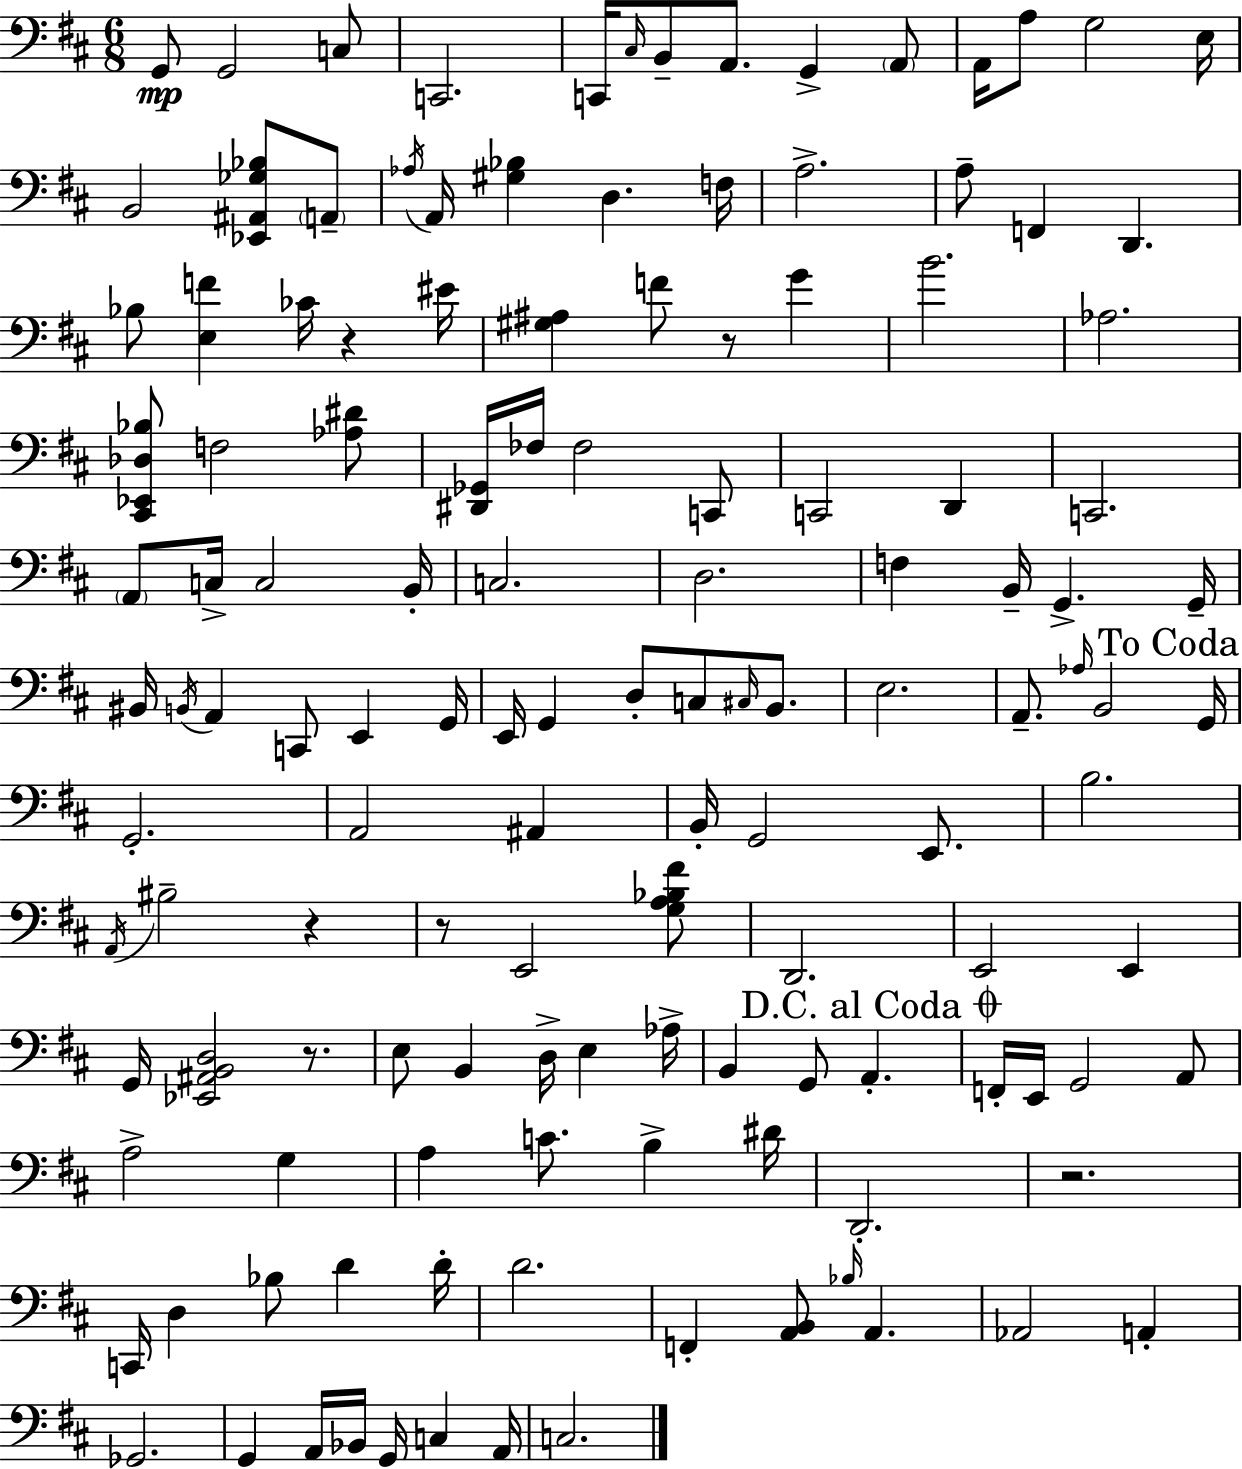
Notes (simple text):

G2/e G2/h C3/e C2/h. C2/s {C#3/s} B2/e A2/e. G2/q A2/e A2/s A3/e G3/h E3/s B2/h [Eb2,A#2,Gb3,Bb3]/e A2/e {Ab3/s} A2/s [G#3,Bb3]/q D3/q. F3/s A3/h. A3/e F2/q D2/q. Bb3/e [E3,F4]/q Cb4/s R/q E#4/s [G#3,A#3]/q F4/e R/e G4/q B4/h. Ab3/h. [C#2,Eb2,Db3,Bb3]/e F3/h [Ab3,D#4]/e [D#2,Gb2]/s Fb3/s Fb3/h C2/e C2/h D2/q C2/h. A2/e C3/s C3/h B2/s C3/h. D3/h. F3/q B2/s G2/q. G2/s B#2/s {B2/s} A2/q C2/e E2/q G2/s E2/s G2/q D3/e C3/e {C#3/s} B2/e. E3/h. A2/e. {Ab3/s} B2/h G2/s G2/h. A2/h A#2/q B2/s G2/h E2/e. B3/h. {A2/s} B#3/h R/q R/e E2/h [G3,A3,Bb3,F#4]/e D2/h. E2/h E2/q G2/s [Eb2,A#2,B2,D3]/h R/e. E3/e B2/q D3/s E3/q Ab3/s B2/q G2/e A2/q. F2/s E2/s G2/h A2/e A3/h G3/q A3/q C4/e. B3/q D#4/s D2/h. R/h. C2/s D3/q Bb3/e D4/q D4/s D4/h. F2/q [A2,B2]/e {Bb3/s} A2/q. Ab2/h A2/q Gb2/h. G2/q A2/s Bb2/s G2/s C3/q A2/s C3/h.